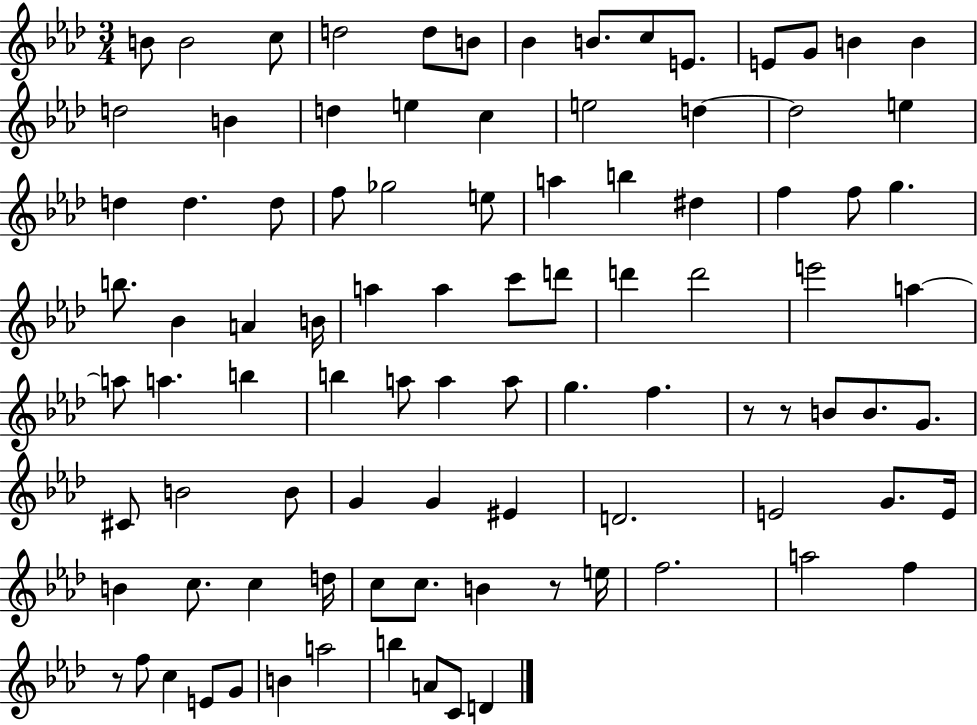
{
  \clef treble
  \numericTimeSignature
  \time 3/4
  \key aes \major
  b'8 b'2 c''8 | d''2 d''8 b'8 | bes'4 b'8. c''8 e'8. | e'8 g'8 b'4 b'4 | \break d''2 b'4 | d''4 e''4 c''4 | e''2 d''4~ | d''2 e''4 | \break d''4 d''4. d''8 | f''8 ges''2 e''8 | a''4 b''4 dis''4 | f''4 f''8 g''4. | \break b''8. bes'4 a'4 b'16 | a''4 a''4 c'''8 d'''8 | d'''4 d'''2 | e'''2 a''4~ | \break a''8 a''4. b''4 | b''4 a''8 a''4 a''8 | g''4. f''4. | r8 r8 b'8 b'8. g'8. | \break cis'8 b'2 b'8 | g'4 g'4 eis'4 | d'2. | e'2 g'8. e'16 | \break b'4 c''8. c''4 d''16 | c''8 c''8. b'4 r8 e''16 | f''2. | a''2 f''4 | \break r8 f''8 c''4 e'8 g'8 | b'4 a''2 | b''4 a'8 c'8 d'4 | \bar "|."
}